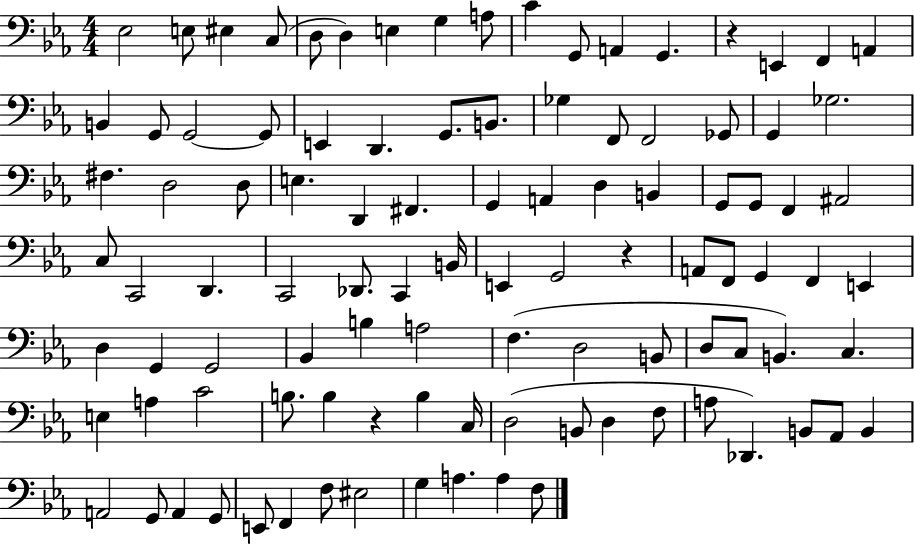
X:1
T:
M:4/4
L:1/8
K:Eb clef=bass
E,4 =E, ^E,2 (C, | D, D,2) =E,2 G,2 =A, | C2 G,, =A,,2 G,,3 | z2 =E,,2 F,,2 =A,,2 |
=B,,2 G,, G,,4- G,, | =E,,2 D,,3 G,,3/2 =B,,3/2 | _G,2 F,, F,,4 _G,, | G,,2 _G,6 |
^F,3 D,4 D, | =E,3 D,,2 ^F,,3 | G,,2 =A,,2 D,2 =B,,2 | G,, G,, F,,2 ^A,,4 |
C, C,,4 D,,3 | C,,4 _D,,3/2 C,,2 =B,,/2 | =E,,2 G,,4 z2 | =A,, F,, G,,2 F,,2 =E,,2 |
D,2 G,,2 G,,4 | B,,2 =B,2 =A,4 | (F,3 D,4 =B,, | D, C, =B,,3) C,3 |
=E,2 =A,2 C4 | =B,3/2 =B,2 z2 =B,2 C,/2 | (D,4 =B,, D,2 F, | =A, _D,,3) =B,, _A,, =B,,2 |
=A,,4 G,, =A,,2 G,, | =E,, F,,2 F, ^E,4 | G,2 =A,3 =A,2 F, |]